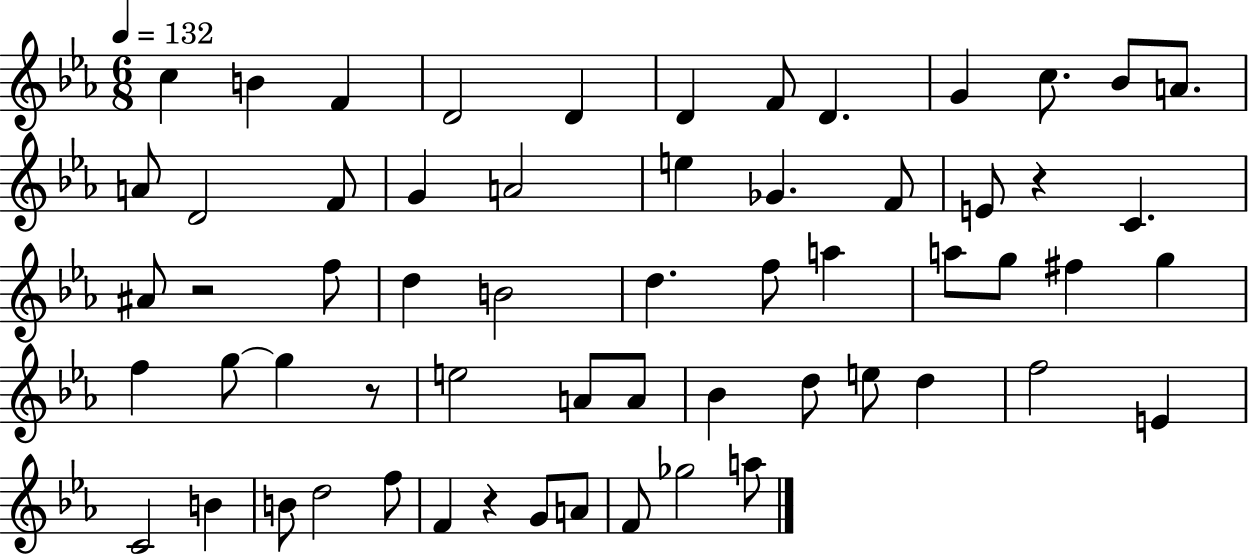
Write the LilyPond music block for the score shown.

{
  \clef treble
  \numericTimeSignature
  \time 6/8
  \key ees \major
  \tempo 4 = 132
  c''4 b'4 f'4 | d'2 d'4 | d'4 f'8 d'4. | g'4 c''8. bes'8 a'8. | \break a'8 d'2 f'8 | g'4 a'2 | e''4 ges'4. f'8 | e'8 r4 c'4. | \break ais'8 r2 f''8 | d''4 b'2 | d''4. f''8 a''4 | a''8 g''8 fis''4 g''4 | \break f''4 g''8~ g''4 r8 | e''2 a'8 a'8 | bes'4 d''8 e''8 d''4 | f''2 e'4 | \break c'2 b'4 | b'8 d''2 f''8 | f'4 r4 g'8 a'8 | f'8 ges''2 a''8 | \break \bar "|."
}